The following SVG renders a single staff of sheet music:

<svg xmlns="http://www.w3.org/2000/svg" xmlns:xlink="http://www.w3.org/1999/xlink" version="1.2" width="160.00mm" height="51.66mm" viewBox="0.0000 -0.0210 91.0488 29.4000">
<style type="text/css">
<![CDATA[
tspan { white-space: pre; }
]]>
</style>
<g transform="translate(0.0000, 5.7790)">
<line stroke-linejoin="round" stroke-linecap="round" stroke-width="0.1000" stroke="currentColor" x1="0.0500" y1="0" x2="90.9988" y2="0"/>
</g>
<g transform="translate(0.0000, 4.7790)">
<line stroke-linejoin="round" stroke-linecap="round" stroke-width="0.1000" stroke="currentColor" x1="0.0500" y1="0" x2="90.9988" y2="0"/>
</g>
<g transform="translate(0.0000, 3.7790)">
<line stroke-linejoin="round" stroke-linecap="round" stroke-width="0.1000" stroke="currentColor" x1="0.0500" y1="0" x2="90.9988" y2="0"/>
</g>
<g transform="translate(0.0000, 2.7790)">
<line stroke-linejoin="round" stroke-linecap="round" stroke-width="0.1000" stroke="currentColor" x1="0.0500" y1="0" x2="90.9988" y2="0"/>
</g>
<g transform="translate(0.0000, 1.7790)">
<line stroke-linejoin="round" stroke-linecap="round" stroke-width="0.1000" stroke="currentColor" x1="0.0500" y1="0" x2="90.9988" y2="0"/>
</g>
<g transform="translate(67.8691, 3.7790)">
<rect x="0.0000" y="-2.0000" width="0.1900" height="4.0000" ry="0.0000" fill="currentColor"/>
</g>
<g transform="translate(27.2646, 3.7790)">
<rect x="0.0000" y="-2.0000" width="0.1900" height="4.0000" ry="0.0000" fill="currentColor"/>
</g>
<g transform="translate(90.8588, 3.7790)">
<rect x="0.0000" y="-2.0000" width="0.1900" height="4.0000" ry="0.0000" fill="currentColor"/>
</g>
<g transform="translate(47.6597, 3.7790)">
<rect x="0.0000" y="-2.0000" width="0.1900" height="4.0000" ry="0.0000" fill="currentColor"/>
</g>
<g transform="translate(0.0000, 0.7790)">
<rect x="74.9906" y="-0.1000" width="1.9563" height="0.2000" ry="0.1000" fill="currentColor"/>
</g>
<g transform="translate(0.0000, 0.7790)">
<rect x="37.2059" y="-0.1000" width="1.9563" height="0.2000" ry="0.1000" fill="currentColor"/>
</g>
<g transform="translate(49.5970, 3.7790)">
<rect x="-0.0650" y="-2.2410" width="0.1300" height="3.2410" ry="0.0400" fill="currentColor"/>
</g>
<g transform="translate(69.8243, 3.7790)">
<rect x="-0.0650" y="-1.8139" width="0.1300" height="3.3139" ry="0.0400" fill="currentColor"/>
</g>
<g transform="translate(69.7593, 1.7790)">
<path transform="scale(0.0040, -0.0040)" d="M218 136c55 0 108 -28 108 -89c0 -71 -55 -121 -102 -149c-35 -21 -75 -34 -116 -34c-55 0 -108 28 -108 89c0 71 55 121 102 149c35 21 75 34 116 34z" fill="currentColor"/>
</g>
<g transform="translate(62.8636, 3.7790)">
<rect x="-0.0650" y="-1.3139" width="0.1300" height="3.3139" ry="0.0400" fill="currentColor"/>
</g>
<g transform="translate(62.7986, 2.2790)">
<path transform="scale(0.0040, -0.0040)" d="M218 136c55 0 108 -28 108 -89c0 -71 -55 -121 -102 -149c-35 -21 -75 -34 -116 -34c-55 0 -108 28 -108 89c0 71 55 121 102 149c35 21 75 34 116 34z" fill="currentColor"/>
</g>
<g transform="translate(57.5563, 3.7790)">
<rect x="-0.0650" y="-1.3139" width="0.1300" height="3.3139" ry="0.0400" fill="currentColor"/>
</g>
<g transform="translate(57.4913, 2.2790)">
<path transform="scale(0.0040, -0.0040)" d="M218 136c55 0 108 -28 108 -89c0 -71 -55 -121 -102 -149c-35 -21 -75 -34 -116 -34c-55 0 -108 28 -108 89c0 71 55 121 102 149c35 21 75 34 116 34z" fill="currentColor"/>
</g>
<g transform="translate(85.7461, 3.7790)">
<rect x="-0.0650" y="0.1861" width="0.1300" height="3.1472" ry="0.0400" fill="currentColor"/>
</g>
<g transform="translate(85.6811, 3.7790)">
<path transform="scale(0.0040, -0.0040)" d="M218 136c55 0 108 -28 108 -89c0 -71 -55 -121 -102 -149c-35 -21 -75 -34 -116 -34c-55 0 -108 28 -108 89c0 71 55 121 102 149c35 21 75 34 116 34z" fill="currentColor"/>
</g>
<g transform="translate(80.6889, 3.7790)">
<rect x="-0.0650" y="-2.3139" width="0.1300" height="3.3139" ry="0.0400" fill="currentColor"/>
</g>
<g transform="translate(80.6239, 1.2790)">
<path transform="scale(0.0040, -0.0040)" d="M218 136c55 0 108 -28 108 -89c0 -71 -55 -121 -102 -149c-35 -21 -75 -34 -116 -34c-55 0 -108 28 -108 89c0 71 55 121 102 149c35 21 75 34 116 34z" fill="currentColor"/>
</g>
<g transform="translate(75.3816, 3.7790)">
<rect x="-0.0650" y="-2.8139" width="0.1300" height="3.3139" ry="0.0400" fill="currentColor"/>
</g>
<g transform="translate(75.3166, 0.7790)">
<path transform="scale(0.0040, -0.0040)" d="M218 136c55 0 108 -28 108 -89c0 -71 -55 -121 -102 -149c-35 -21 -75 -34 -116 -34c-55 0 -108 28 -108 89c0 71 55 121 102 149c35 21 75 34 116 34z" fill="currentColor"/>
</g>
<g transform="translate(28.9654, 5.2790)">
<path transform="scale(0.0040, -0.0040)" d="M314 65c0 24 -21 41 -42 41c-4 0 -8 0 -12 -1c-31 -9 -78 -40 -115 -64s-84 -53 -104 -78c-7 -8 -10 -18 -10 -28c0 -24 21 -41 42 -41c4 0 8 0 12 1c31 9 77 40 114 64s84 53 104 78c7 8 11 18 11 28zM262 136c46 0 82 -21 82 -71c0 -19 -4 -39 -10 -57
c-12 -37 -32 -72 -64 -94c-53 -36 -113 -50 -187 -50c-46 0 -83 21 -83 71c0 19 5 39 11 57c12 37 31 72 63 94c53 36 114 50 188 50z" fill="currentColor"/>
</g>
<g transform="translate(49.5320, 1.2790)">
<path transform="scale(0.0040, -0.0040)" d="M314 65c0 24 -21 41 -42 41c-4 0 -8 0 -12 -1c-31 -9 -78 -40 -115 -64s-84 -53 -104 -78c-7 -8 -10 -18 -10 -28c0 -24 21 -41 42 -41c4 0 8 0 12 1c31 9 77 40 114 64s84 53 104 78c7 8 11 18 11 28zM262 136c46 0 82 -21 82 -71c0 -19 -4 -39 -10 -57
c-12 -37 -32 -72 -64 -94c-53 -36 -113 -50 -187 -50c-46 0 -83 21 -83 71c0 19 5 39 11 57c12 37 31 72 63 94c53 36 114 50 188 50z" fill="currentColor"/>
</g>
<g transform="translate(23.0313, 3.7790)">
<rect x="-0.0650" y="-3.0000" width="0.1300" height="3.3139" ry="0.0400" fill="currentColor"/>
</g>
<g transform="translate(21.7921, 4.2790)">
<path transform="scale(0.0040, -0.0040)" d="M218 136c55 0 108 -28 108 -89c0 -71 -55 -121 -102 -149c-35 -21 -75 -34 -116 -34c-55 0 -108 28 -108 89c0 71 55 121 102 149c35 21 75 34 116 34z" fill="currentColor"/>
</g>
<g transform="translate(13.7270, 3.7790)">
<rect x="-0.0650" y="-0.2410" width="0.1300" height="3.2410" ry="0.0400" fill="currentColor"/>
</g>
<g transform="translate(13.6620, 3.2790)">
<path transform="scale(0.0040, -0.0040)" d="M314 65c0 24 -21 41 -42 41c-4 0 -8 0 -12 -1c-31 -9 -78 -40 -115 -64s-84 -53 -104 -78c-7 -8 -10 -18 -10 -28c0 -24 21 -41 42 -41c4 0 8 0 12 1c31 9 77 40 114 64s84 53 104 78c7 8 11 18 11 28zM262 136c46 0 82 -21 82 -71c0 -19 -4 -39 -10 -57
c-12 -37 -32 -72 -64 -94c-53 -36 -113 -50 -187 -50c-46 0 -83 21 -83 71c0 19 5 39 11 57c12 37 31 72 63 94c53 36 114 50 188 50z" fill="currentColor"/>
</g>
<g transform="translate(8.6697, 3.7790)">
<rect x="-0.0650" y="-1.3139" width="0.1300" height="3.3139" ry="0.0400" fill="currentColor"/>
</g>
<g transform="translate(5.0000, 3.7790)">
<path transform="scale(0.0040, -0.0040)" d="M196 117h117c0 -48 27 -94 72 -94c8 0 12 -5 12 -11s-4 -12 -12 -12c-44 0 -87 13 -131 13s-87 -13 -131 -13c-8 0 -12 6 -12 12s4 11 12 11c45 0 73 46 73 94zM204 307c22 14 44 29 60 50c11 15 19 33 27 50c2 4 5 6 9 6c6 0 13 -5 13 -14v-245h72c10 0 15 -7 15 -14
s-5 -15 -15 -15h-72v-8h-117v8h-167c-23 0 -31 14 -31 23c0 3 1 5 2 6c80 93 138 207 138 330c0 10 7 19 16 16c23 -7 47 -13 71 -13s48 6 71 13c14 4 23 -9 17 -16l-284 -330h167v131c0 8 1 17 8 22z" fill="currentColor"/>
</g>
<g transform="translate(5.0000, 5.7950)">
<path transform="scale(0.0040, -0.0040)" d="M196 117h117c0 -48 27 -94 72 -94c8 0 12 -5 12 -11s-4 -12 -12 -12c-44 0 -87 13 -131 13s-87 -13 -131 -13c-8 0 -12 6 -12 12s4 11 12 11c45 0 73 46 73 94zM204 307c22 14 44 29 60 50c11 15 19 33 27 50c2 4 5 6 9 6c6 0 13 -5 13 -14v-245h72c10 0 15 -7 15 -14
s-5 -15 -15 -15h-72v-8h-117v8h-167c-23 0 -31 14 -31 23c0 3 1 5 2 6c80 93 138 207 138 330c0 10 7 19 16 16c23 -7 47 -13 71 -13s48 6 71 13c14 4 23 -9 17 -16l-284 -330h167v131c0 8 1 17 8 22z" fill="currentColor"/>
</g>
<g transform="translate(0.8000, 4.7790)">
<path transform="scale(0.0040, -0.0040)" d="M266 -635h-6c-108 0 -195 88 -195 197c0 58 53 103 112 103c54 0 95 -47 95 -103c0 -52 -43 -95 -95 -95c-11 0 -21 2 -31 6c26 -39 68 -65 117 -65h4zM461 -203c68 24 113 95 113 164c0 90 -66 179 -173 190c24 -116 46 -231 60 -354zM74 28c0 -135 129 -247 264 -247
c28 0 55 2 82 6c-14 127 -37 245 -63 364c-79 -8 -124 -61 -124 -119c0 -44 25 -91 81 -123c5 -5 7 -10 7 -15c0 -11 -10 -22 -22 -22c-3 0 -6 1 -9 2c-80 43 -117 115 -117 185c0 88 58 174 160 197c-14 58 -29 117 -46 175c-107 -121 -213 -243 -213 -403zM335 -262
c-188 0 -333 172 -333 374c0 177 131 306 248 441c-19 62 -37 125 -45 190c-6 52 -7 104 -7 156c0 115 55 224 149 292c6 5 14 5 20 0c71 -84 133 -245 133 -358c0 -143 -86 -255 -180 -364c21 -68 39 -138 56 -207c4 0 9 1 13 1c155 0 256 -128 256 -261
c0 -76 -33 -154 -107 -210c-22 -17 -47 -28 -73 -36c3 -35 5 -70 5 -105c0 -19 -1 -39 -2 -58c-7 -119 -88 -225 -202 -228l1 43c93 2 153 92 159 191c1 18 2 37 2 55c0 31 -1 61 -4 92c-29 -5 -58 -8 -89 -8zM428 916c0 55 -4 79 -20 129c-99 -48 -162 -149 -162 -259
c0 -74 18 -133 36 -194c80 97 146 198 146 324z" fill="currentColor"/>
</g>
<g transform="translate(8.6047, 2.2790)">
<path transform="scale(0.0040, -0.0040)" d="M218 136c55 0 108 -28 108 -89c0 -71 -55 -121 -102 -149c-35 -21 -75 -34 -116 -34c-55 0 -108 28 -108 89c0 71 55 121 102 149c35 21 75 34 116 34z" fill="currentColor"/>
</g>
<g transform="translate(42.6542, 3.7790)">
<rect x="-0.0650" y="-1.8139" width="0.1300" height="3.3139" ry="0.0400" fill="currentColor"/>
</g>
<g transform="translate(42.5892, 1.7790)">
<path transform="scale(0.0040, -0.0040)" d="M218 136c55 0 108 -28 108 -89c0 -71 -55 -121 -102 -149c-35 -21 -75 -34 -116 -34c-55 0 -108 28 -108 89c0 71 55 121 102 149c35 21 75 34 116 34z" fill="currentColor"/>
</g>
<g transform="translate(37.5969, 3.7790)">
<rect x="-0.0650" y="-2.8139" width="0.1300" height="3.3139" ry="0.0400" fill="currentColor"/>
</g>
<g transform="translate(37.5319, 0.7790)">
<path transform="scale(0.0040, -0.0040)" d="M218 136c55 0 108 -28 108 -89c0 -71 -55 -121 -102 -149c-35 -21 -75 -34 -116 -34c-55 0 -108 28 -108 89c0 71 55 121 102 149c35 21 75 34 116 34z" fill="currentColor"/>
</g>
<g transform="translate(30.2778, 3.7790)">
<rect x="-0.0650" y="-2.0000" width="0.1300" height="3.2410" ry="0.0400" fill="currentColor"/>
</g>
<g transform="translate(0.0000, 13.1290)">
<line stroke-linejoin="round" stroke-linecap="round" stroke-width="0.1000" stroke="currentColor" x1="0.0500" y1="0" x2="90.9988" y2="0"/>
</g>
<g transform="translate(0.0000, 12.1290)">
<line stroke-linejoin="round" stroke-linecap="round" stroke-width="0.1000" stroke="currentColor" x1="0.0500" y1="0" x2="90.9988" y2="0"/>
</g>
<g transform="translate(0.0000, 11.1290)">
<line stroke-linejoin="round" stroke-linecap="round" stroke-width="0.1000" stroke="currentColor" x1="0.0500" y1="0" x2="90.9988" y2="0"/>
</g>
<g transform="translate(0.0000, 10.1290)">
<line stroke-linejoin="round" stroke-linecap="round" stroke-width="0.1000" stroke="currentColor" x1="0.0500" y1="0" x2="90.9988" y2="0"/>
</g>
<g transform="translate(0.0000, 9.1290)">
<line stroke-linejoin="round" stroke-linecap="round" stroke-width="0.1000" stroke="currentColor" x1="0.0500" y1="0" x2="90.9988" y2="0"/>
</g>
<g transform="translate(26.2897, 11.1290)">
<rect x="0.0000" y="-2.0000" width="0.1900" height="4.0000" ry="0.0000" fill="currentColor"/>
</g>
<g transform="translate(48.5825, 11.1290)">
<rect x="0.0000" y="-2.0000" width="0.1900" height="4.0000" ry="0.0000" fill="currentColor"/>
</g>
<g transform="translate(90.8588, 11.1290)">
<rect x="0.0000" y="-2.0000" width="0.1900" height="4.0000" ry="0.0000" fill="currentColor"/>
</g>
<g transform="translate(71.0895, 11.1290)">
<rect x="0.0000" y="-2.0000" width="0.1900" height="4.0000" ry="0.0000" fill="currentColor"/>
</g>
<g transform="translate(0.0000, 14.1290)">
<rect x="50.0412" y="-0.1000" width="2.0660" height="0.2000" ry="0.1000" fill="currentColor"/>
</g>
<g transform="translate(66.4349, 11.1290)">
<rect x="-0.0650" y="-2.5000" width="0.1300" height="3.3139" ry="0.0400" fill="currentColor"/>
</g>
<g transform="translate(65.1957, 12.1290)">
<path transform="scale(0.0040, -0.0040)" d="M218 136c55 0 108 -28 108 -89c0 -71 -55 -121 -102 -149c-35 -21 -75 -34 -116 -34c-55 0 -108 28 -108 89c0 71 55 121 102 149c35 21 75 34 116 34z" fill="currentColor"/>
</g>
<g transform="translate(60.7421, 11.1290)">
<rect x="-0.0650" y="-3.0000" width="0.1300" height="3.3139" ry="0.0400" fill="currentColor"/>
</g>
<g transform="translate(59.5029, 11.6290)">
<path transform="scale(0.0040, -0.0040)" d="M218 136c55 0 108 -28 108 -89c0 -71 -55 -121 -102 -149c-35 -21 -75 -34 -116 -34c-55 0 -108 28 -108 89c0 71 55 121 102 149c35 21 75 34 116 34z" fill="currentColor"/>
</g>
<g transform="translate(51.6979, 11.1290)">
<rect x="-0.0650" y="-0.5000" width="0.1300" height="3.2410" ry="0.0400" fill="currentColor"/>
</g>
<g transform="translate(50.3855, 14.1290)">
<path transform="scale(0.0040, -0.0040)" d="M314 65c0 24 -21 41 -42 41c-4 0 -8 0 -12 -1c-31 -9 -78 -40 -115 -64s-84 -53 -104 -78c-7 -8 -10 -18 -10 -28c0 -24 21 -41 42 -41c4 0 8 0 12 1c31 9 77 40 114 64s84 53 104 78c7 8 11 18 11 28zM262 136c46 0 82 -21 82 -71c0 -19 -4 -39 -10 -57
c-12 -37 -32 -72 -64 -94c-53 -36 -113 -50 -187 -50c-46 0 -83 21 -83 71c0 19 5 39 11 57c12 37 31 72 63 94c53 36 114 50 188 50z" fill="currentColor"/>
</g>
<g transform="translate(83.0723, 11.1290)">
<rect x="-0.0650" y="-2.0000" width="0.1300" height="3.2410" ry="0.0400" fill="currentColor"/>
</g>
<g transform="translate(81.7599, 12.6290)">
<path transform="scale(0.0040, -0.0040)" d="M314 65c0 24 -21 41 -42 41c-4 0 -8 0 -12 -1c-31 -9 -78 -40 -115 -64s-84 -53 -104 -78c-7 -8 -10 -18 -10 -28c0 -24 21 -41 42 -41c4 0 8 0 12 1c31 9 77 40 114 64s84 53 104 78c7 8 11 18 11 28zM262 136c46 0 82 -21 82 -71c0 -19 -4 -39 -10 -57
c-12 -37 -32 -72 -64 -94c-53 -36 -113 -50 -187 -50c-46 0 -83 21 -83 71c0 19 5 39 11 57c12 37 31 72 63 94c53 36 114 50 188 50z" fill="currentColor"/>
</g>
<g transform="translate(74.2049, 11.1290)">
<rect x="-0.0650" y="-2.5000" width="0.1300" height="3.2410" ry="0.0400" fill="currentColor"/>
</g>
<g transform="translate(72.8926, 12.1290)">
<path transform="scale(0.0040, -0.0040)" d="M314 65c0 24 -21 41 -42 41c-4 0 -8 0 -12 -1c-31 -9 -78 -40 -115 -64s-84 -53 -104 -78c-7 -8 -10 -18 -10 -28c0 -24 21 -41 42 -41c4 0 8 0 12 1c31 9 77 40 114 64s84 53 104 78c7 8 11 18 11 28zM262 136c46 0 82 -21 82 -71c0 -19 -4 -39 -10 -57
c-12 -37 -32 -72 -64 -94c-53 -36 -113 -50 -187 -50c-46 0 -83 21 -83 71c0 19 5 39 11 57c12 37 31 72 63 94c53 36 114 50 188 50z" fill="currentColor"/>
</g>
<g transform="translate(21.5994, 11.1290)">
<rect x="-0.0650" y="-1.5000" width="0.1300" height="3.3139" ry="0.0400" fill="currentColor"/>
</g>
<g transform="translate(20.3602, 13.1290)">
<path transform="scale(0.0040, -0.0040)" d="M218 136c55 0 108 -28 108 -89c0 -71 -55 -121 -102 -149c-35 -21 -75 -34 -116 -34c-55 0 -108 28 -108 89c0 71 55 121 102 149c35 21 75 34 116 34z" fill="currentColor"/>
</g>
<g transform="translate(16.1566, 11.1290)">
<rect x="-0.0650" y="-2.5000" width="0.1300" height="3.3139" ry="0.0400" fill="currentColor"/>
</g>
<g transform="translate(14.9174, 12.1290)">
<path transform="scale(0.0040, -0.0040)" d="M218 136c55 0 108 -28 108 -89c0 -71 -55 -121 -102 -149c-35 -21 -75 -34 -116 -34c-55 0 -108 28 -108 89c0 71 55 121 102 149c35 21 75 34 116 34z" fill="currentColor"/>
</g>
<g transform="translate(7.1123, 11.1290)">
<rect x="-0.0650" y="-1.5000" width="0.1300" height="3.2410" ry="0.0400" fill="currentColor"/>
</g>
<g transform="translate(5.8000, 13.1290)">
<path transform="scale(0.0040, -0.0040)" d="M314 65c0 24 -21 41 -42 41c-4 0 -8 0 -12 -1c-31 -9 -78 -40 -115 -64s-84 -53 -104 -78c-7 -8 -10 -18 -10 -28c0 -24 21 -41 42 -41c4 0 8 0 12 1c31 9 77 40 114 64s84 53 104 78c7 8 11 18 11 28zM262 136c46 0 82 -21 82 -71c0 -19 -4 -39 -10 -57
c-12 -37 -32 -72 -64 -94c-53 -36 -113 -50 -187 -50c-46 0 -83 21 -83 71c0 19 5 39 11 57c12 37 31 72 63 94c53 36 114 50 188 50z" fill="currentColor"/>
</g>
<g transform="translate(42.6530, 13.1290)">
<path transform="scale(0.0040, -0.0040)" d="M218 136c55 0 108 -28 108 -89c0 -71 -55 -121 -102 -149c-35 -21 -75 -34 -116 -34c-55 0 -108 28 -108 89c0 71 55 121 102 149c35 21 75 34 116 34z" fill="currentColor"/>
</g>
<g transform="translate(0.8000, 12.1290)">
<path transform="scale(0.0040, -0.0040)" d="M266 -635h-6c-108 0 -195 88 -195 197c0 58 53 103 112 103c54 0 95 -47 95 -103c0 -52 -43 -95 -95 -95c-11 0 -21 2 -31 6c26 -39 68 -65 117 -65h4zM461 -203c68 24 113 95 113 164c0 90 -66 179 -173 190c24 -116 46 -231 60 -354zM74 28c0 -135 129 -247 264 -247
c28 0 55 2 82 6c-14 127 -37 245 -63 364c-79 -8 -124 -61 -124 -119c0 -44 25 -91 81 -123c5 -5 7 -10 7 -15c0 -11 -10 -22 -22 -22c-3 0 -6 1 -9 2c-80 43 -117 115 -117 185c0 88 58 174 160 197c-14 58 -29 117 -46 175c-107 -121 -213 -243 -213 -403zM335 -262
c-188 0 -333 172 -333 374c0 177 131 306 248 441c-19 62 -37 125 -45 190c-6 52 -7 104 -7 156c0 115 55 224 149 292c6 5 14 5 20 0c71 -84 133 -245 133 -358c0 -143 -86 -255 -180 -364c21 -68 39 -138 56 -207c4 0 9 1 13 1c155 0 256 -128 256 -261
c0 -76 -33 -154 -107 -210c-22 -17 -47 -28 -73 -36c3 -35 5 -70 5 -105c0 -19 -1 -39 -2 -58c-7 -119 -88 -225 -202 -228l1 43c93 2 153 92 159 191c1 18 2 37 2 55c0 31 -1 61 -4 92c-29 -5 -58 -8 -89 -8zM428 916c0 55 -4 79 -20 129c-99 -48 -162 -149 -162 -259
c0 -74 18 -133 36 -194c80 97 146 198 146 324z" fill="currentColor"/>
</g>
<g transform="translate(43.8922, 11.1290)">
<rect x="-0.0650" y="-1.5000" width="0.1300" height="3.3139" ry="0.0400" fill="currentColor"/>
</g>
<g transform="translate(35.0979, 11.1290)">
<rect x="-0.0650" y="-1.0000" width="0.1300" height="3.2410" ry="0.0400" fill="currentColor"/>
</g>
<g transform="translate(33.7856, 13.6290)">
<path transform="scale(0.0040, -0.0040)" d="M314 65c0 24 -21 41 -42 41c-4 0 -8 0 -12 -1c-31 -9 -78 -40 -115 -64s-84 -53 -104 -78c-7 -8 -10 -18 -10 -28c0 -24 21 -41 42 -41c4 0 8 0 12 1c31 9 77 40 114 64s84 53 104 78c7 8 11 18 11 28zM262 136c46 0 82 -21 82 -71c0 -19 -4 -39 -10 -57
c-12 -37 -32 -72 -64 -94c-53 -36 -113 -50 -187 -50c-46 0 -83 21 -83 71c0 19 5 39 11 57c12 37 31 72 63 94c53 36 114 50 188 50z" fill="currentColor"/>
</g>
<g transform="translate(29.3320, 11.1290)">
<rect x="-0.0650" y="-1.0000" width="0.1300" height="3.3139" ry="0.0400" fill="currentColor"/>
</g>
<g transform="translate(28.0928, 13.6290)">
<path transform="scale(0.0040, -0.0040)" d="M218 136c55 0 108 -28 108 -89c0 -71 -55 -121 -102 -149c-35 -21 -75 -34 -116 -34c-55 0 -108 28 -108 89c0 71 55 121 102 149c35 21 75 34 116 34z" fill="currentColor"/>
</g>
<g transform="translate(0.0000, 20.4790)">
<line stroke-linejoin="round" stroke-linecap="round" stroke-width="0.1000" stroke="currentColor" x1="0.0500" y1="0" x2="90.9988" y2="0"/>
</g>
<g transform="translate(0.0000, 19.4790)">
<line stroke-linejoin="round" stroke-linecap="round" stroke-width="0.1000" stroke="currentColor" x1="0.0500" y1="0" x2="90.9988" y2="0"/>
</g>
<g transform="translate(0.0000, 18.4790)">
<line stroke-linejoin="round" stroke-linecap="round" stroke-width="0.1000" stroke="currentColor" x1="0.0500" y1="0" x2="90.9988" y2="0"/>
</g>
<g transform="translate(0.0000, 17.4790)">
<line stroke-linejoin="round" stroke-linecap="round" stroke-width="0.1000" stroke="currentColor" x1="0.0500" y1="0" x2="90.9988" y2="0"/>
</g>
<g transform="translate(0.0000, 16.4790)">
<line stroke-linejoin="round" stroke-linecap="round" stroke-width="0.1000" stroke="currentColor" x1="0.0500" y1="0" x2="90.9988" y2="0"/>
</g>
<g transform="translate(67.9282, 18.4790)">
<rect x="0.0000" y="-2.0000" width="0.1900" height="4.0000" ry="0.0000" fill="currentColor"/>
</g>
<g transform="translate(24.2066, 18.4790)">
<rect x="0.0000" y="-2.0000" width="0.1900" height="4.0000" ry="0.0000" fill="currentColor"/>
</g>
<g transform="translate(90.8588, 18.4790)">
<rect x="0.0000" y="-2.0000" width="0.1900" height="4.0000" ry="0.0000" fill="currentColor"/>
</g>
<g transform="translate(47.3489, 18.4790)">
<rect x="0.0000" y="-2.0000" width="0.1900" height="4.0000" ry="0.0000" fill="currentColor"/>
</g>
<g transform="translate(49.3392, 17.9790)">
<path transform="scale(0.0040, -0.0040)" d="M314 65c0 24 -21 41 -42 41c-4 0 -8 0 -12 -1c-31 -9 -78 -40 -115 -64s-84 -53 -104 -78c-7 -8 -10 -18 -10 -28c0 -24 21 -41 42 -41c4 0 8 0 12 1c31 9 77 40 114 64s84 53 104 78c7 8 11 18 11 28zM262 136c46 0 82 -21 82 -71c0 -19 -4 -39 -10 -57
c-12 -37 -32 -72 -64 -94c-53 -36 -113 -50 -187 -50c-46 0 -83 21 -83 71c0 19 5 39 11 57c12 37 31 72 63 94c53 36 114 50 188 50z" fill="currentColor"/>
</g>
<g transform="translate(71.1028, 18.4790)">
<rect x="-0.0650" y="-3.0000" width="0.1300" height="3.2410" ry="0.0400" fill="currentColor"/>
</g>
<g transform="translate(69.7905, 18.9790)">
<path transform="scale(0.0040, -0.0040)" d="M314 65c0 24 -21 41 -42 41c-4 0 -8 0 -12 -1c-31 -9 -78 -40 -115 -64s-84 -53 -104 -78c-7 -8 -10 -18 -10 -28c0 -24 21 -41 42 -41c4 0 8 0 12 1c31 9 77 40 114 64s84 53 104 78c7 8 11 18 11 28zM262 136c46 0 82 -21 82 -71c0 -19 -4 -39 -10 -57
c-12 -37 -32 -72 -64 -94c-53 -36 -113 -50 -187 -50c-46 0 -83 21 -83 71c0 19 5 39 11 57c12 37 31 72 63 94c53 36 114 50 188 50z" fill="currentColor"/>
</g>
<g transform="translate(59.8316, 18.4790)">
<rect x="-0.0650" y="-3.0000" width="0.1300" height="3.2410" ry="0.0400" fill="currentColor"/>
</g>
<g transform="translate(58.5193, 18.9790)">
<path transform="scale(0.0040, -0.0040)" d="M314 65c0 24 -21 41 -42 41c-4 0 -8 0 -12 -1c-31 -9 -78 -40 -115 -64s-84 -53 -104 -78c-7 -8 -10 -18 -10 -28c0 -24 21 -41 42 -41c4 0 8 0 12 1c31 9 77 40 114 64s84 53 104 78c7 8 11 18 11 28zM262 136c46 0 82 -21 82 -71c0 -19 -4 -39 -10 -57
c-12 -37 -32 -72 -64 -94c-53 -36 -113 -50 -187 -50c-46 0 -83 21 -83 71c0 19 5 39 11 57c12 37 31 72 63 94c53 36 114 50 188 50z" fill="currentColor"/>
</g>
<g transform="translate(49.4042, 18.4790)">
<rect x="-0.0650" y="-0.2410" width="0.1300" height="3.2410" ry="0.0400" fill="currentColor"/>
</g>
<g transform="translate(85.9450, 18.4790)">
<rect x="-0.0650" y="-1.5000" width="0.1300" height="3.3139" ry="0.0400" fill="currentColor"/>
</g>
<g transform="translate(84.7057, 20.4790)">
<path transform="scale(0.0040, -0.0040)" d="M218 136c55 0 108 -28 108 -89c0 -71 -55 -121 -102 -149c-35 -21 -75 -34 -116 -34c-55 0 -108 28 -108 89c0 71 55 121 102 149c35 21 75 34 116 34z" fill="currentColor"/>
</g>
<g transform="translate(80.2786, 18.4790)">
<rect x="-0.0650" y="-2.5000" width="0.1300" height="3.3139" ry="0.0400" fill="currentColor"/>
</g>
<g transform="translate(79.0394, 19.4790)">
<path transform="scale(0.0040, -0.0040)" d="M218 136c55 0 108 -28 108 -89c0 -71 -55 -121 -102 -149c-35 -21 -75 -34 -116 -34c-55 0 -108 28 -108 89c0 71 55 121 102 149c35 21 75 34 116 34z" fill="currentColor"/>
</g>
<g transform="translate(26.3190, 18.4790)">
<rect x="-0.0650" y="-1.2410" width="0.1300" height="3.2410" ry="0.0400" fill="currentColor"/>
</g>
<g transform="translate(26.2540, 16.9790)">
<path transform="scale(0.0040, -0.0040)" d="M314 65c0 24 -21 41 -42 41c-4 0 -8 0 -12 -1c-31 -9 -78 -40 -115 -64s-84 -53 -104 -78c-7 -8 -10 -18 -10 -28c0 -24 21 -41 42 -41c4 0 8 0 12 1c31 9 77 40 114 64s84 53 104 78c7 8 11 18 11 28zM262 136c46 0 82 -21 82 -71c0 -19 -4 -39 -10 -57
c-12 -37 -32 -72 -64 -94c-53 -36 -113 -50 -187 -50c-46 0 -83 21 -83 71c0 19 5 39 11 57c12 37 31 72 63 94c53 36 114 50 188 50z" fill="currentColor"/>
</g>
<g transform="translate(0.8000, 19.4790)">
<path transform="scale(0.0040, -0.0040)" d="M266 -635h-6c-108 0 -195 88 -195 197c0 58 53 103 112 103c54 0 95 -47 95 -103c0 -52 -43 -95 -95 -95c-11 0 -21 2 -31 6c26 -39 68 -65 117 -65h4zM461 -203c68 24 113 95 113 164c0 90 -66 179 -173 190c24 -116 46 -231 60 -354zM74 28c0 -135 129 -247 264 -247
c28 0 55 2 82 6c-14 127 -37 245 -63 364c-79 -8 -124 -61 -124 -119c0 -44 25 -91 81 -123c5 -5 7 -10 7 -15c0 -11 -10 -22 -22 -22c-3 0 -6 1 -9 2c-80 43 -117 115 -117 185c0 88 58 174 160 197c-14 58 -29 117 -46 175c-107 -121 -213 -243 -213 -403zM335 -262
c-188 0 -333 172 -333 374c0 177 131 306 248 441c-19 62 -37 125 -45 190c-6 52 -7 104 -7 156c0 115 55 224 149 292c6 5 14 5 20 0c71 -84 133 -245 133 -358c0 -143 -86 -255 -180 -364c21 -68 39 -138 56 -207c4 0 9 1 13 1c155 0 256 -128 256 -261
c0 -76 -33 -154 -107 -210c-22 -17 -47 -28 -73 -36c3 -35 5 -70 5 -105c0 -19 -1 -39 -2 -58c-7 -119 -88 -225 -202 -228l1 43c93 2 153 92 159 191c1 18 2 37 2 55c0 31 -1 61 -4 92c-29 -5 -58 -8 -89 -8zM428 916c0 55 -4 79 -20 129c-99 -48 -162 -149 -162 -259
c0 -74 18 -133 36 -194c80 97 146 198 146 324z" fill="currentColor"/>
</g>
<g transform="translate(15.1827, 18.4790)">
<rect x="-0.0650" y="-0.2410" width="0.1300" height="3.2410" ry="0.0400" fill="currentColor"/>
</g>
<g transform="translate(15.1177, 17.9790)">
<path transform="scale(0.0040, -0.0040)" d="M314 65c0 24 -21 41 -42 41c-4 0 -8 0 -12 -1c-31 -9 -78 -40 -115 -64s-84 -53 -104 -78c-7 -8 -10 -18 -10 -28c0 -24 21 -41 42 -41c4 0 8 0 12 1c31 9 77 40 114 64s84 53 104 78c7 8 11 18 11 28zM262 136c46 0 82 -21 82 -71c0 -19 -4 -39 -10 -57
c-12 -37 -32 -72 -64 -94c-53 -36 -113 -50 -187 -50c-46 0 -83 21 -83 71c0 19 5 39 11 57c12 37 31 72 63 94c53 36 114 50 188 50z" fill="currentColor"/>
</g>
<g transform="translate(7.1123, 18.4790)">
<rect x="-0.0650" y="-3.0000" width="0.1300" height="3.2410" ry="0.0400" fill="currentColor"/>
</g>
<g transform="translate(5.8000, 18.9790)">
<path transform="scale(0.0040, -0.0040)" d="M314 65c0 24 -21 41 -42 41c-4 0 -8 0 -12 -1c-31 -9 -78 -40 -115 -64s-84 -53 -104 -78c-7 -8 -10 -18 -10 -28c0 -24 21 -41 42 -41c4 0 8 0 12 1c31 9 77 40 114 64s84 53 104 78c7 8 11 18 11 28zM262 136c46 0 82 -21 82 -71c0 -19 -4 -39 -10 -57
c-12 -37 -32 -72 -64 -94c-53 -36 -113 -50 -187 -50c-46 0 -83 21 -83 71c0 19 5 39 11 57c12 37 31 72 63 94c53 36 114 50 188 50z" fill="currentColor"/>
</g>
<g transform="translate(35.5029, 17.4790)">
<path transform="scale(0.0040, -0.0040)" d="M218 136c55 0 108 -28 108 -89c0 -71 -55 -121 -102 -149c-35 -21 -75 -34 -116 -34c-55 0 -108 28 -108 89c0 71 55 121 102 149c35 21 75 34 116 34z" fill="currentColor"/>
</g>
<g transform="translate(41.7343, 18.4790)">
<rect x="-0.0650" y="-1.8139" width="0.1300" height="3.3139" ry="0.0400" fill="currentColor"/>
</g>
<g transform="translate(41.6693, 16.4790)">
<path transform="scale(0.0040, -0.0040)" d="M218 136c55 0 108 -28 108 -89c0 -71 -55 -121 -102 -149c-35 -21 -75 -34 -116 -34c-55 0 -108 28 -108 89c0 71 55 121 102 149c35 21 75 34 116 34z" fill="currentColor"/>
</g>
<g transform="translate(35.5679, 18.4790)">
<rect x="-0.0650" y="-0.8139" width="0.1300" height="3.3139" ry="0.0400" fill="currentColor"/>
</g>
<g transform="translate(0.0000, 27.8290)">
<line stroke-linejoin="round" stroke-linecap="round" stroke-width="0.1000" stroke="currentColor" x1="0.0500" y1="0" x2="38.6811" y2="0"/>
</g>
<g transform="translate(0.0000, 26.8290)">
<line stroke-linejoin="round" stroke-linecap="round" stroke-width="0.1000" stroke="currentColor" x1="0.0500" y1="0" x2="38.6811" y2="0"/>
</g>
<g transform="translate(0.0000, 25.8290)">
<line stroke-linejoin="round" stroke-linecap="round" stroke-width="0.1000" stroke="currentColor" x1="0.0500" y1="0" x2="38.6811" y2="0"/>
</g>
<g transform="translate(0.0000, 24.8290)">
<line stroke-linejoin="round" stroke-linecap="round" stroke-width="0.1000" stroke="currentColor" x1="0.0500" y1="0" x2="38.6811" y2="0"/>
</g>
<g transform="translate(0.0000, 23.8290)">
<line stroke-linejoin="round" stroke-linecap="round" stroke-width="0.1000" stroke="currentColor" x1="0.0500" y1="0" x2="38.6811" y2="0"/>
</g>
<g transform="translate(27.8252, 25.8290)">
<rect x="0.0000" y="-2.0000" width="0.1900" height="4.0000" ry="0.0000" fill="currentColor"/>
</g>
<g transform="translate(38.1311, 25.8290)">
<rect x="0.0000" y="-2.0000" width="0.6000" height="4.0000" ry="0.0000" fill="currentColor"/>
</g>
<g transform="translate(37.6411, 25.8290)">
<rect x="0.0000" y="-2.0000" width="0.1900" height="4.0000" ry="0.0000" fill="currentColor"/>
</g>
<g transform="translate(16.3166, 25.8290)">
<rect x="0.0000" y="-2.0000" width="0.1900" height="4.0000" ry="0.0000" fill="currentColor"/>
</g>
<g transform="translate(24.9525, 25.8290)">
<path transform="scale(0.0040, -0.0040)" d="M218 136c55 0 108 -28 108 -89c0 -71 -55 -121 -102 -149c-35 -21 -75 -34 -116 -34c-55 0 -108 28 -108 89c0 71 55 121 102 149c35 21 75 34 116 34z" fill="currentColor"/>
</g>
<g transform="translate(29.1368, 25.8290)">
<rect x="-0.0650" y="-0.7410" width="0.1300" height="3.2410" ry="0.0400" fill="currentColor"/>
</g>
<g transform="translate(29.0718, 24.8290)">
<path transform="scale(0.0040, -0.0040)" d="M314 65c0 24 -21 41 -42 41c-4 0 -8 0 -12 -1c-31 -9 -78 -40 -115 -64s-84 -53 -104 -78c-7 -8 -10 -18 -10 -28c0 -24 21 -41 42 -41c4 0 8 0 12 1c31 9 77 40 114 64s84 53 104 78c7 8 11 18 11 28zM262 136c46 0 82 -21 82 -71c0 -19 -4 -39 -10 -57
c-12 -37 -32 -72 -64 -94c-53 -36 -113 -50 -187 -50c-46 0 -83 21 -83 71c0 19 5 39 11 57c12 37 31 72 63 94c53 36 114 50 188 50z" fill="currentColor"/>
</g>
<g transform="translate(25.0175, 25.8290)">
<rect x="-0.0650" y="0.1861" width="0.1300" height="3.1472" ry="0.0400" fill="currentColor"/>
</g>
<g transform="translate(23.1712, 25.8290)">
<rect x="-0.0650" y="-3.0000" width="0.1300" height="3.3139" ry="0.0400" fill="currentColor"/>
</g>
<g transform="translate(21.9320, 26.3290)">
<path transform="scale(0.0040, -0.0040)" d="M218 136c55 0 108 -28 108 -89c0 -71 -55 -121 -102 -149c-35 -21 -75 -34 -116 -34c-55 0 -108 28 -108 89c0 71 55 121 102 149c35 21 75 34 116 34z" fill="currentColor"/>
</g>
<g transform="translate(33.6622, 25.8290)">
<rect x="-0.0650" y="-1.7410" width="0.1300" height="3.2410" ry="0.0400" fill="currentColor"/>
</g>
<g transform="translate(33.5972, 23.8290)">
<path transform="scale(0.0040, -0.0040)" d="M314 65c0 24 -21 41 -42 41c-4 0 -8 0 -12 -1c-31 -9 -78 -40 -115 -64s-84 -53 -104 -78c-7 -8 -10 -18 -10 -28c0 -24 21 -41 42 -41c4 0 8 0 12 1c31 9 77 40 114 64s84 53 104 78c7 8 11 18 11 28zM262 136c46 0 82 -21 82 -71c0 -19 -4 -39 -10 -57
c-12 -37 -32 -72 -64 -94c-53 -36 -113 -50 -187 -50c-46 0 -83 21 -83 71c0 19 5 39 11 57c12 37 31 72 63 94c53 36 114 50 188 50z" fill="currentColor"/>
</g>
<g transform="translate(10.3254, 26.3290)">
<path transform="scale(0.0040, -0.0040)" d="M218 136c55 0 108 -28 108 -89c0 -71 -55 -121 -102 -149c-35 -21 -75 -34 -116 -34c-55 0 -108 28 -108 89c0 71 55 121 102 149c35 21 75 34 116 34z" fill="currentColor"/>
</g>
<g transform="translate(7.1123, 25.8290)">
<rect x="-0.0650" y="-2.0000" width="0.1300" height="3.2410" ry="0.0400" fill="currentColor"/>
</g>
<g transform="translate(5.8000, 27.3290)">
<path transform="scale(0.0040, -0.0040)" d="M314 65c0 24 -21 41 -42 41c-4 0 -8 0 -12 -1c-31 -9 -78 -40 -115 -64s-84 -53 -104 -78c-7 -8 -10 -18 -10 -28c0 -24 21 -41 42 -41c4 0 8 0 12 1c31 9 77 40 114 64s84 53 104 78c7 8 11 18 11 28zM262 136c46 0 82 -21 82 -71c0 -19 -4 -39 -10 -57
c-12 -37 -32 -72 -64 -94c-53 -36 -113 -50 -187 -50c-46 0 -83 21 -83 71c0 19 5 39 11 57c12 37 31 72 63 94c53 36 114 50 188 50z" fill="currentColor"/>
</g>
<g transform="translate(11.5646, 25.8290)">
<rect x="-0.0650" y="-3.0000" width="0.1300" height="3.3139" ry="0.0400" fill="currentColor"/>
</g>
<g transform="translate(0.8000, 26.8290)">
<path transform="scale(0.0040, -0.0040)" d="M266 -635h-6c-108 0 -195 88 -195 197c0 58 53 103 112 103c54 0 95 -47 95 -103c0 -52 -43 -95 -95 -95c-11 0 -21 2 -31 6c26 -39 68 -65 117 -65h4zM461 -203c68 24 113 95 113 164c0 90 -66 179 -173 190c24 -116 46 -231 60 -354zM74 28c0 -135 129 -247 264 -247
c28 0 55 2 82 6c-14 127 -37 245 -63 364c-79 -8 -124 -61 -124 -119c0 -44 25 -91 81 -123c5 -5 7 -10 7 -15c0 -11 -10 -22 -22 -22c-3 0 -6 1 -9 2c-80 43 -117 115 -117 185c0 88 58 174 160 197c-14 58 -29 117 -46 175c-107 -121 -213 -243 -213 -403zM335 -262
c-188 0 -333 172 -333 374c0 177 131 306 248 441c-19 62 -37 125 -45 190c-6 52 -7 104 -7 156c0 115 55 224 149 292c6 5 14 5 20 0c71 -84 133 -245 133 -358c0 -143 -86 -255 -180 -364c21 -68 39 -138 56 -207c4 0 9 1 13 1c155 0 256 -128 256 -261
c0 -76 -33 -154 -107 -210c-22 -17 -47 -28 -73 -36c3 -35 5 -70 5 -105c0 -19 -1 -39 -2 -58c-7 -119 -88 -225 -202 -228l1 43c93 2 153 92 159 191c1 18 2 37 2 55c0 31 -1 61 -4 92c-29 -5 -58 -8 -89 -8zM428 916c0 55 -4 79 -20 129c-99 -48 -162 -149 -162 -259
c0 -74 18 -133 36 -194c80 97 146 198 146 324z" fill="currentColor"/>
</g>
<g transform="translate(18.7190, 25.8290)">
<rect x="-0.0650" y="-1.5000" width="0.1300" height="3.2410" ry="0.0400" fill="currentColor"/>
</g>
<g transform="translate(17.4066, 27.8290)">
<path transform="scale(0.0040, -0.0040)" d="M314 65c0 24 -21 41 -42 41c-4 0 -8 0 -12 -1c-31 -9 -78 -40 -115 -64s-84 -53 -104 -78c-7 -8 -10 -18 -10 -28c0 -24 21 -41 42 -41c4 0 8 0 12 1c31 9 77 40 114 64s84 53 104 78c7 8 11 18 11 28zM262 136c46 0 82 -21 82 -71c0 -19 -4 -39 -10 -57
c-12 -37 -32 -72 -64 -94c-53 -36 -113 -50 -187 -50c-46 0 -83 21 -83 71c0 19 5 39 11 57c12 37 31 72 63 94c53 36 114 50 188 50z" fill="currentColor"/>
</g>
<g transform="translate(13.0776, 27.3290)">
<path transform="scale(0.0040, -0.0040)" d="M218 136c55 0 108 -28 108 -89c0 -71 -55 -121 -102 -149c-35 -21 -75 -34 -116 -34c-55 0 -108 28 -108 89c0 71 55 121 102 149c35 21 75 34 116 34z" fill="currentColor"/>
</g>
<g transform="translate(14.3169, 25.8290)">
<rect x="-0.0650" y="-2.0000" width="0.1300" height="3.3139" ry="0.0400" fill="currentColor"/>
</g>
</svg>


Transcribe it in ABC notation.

X:1
T:
M:4/4
L:1/8
K:C
e2 c4 A2 | F4 a2 f2 | g4 e2 e2 | f2 a2 g2 B2 |
E4 G2 E2 | D2 D4 E2 | C4 A2 G2 | G4 F4 |
A4 c4 | e4 d2 f2 | c4 A4 | A4 G2 E2 |
F4 A2 F2 | E4 A2 B2 | d4 f4 |]